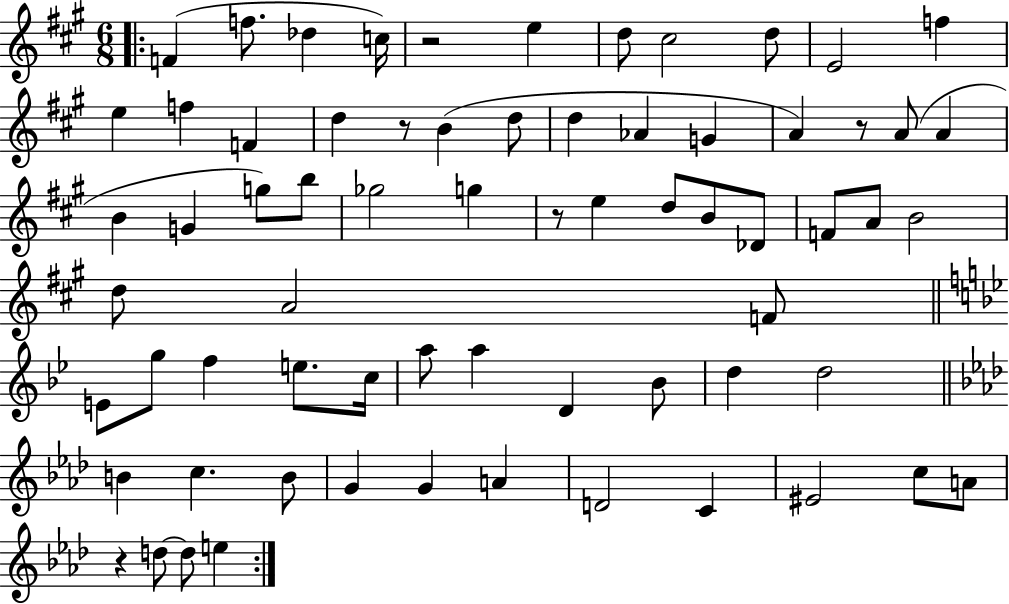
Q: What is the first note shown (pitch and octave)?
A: F4